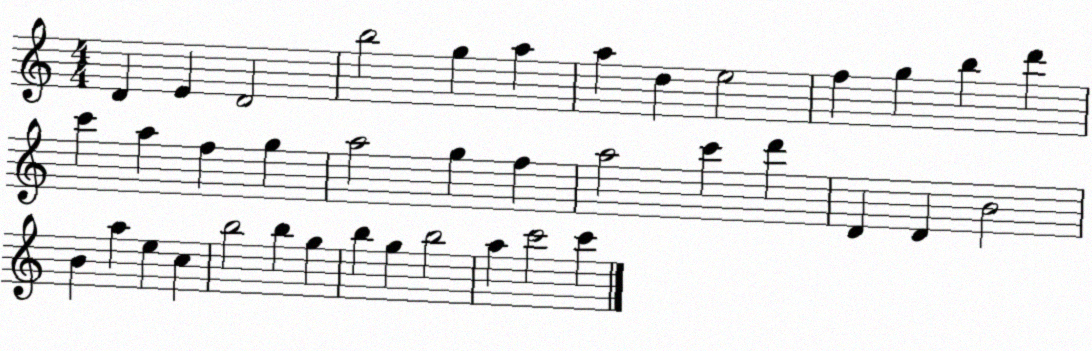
X:1
T:
M:4/4
L:1/8
K:C
D2 E2 D4 | b4 g2 a2 | a2 d2 e4 | f2 g2 b2 d'2 |
c'2 a2 f2 g2 | a4 g2 f2 | a4 c'2 d'2 | D2 D2 B4 |
B2 a2 e2 c2 | b4 b2 g2 | b2 g2 b4 | a2 c'4 c'2 |]